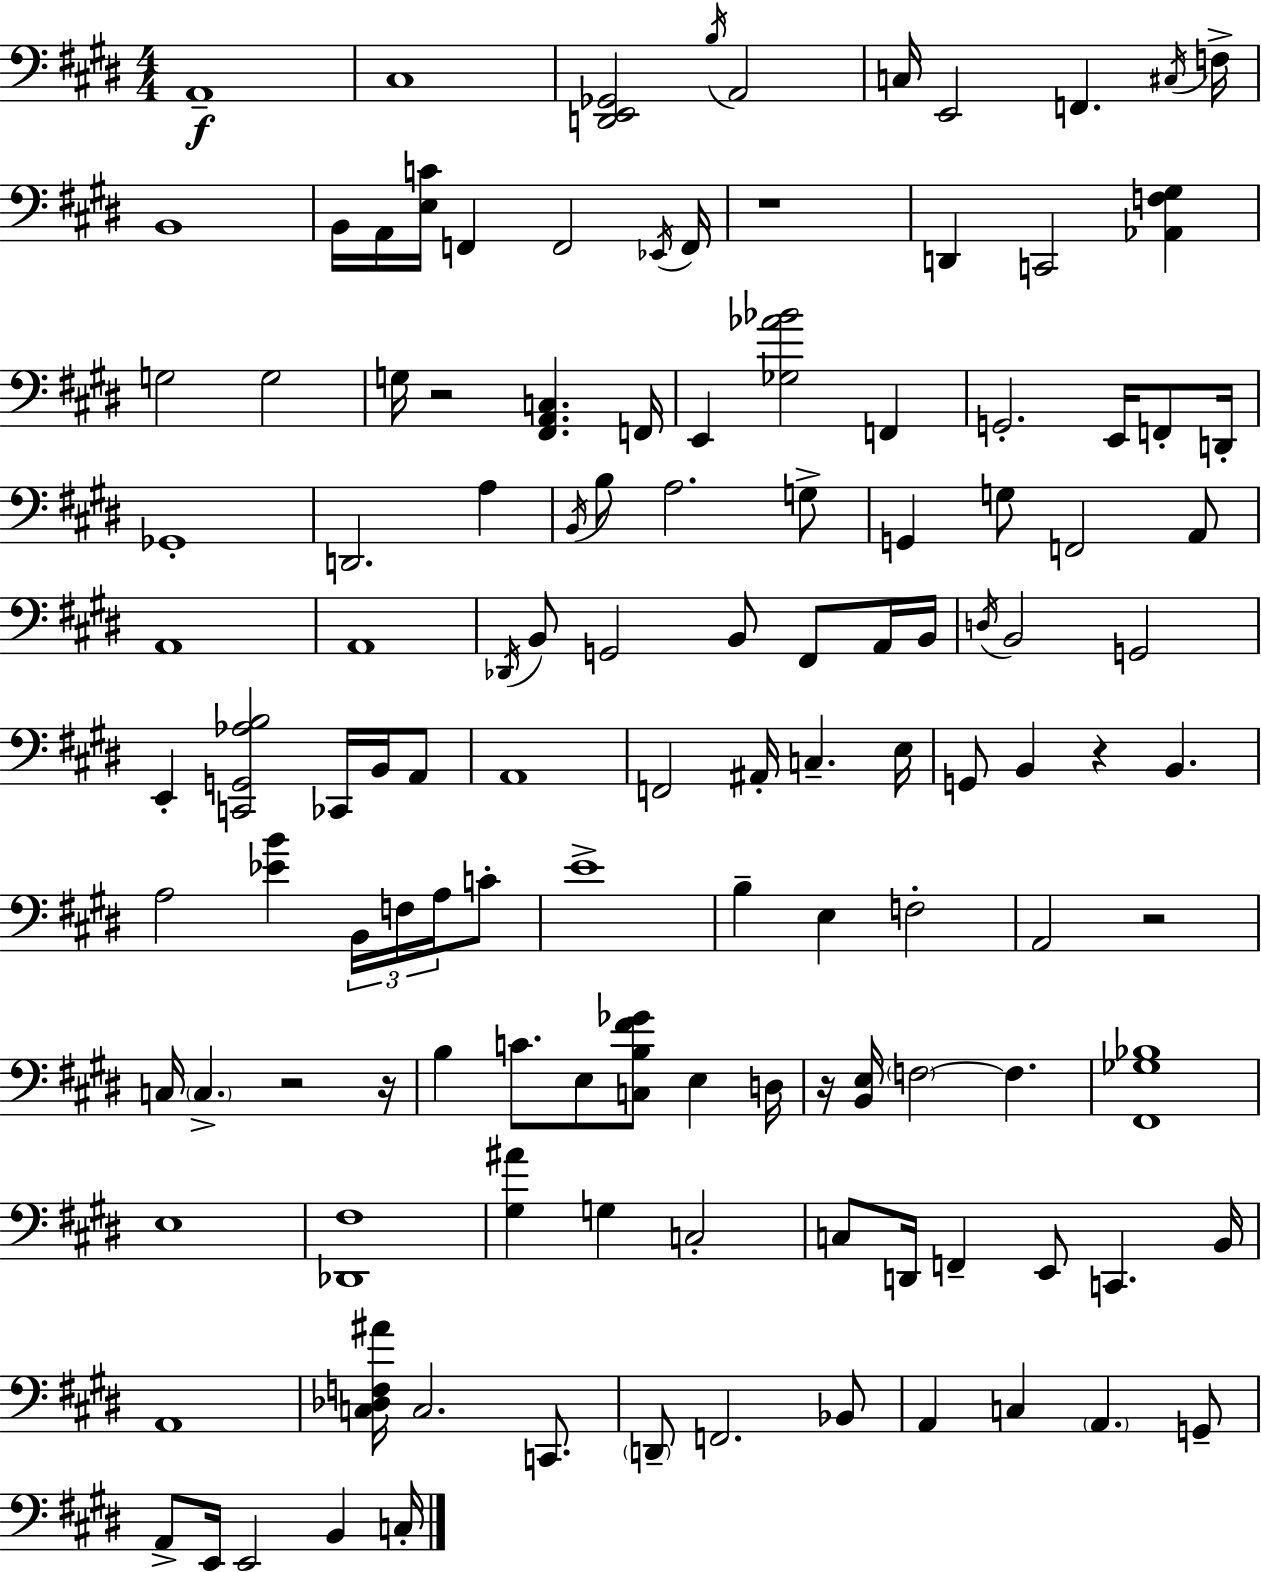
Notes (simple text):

A2/w C#3/w [D2,E2,Gb2]/h {B3/s} A2/h C3/s E2/h F2/q. {C#3/s} F3/s B2/w B2/s A2/s [E3,C4]/s F2/q F2/h {Eb2/s} F2/s R/w D2/q C2/h [Ab2,F3,G#3]/q G3/h G3/h G3/s R/h [F#2,A2,C3]/q. F2/s E2/q [Gb3,Ab4,Bb4]/h F2/q G2/h. E2/s F2/e D2/s Gb2/w D2/h. A3/q {B2/s} B3/e A3/h. G3/e G2/q G3/e F2/h A2/e A2/w A2/w {Db2/s} B2/e G2/h B2/e F#2/e A2/s B2/s {D3/s} B2/h G2/h E2/q [C2,G2,Ab3,B3]/h Cb2/s B2/s A2/e A2/w F2/h A#2/s C3/q. E3/s G2/e B2/q R/q B2/q. A3/h [Eb4,B4]/q 3(B2/s F3/s A3/s) C4/e E4/w B3/q E3/q F3/h A2/h R/h C3/s C3/q. R/h R/s B3/q C4/e. E3/e [C3,B3,F#4,Gb4]/e E3/q D3/s R/s [B2,E3]/s F3/h F3/q. [F#2,Gb3,Bb3]/w E3/w [Db2,F#3]/w [G#3,A#4]/q G3/q C3/h C3/e D2/s F2/q E2/e C2/q. B2/s A2/w [C3,Db3,F3,A#4]/s C3/h. C2/e. D2/e F2/h. Bb2/e A2/q C3/q A2/q. G2/e A2/e E2/s E2/h B2/q C3/s